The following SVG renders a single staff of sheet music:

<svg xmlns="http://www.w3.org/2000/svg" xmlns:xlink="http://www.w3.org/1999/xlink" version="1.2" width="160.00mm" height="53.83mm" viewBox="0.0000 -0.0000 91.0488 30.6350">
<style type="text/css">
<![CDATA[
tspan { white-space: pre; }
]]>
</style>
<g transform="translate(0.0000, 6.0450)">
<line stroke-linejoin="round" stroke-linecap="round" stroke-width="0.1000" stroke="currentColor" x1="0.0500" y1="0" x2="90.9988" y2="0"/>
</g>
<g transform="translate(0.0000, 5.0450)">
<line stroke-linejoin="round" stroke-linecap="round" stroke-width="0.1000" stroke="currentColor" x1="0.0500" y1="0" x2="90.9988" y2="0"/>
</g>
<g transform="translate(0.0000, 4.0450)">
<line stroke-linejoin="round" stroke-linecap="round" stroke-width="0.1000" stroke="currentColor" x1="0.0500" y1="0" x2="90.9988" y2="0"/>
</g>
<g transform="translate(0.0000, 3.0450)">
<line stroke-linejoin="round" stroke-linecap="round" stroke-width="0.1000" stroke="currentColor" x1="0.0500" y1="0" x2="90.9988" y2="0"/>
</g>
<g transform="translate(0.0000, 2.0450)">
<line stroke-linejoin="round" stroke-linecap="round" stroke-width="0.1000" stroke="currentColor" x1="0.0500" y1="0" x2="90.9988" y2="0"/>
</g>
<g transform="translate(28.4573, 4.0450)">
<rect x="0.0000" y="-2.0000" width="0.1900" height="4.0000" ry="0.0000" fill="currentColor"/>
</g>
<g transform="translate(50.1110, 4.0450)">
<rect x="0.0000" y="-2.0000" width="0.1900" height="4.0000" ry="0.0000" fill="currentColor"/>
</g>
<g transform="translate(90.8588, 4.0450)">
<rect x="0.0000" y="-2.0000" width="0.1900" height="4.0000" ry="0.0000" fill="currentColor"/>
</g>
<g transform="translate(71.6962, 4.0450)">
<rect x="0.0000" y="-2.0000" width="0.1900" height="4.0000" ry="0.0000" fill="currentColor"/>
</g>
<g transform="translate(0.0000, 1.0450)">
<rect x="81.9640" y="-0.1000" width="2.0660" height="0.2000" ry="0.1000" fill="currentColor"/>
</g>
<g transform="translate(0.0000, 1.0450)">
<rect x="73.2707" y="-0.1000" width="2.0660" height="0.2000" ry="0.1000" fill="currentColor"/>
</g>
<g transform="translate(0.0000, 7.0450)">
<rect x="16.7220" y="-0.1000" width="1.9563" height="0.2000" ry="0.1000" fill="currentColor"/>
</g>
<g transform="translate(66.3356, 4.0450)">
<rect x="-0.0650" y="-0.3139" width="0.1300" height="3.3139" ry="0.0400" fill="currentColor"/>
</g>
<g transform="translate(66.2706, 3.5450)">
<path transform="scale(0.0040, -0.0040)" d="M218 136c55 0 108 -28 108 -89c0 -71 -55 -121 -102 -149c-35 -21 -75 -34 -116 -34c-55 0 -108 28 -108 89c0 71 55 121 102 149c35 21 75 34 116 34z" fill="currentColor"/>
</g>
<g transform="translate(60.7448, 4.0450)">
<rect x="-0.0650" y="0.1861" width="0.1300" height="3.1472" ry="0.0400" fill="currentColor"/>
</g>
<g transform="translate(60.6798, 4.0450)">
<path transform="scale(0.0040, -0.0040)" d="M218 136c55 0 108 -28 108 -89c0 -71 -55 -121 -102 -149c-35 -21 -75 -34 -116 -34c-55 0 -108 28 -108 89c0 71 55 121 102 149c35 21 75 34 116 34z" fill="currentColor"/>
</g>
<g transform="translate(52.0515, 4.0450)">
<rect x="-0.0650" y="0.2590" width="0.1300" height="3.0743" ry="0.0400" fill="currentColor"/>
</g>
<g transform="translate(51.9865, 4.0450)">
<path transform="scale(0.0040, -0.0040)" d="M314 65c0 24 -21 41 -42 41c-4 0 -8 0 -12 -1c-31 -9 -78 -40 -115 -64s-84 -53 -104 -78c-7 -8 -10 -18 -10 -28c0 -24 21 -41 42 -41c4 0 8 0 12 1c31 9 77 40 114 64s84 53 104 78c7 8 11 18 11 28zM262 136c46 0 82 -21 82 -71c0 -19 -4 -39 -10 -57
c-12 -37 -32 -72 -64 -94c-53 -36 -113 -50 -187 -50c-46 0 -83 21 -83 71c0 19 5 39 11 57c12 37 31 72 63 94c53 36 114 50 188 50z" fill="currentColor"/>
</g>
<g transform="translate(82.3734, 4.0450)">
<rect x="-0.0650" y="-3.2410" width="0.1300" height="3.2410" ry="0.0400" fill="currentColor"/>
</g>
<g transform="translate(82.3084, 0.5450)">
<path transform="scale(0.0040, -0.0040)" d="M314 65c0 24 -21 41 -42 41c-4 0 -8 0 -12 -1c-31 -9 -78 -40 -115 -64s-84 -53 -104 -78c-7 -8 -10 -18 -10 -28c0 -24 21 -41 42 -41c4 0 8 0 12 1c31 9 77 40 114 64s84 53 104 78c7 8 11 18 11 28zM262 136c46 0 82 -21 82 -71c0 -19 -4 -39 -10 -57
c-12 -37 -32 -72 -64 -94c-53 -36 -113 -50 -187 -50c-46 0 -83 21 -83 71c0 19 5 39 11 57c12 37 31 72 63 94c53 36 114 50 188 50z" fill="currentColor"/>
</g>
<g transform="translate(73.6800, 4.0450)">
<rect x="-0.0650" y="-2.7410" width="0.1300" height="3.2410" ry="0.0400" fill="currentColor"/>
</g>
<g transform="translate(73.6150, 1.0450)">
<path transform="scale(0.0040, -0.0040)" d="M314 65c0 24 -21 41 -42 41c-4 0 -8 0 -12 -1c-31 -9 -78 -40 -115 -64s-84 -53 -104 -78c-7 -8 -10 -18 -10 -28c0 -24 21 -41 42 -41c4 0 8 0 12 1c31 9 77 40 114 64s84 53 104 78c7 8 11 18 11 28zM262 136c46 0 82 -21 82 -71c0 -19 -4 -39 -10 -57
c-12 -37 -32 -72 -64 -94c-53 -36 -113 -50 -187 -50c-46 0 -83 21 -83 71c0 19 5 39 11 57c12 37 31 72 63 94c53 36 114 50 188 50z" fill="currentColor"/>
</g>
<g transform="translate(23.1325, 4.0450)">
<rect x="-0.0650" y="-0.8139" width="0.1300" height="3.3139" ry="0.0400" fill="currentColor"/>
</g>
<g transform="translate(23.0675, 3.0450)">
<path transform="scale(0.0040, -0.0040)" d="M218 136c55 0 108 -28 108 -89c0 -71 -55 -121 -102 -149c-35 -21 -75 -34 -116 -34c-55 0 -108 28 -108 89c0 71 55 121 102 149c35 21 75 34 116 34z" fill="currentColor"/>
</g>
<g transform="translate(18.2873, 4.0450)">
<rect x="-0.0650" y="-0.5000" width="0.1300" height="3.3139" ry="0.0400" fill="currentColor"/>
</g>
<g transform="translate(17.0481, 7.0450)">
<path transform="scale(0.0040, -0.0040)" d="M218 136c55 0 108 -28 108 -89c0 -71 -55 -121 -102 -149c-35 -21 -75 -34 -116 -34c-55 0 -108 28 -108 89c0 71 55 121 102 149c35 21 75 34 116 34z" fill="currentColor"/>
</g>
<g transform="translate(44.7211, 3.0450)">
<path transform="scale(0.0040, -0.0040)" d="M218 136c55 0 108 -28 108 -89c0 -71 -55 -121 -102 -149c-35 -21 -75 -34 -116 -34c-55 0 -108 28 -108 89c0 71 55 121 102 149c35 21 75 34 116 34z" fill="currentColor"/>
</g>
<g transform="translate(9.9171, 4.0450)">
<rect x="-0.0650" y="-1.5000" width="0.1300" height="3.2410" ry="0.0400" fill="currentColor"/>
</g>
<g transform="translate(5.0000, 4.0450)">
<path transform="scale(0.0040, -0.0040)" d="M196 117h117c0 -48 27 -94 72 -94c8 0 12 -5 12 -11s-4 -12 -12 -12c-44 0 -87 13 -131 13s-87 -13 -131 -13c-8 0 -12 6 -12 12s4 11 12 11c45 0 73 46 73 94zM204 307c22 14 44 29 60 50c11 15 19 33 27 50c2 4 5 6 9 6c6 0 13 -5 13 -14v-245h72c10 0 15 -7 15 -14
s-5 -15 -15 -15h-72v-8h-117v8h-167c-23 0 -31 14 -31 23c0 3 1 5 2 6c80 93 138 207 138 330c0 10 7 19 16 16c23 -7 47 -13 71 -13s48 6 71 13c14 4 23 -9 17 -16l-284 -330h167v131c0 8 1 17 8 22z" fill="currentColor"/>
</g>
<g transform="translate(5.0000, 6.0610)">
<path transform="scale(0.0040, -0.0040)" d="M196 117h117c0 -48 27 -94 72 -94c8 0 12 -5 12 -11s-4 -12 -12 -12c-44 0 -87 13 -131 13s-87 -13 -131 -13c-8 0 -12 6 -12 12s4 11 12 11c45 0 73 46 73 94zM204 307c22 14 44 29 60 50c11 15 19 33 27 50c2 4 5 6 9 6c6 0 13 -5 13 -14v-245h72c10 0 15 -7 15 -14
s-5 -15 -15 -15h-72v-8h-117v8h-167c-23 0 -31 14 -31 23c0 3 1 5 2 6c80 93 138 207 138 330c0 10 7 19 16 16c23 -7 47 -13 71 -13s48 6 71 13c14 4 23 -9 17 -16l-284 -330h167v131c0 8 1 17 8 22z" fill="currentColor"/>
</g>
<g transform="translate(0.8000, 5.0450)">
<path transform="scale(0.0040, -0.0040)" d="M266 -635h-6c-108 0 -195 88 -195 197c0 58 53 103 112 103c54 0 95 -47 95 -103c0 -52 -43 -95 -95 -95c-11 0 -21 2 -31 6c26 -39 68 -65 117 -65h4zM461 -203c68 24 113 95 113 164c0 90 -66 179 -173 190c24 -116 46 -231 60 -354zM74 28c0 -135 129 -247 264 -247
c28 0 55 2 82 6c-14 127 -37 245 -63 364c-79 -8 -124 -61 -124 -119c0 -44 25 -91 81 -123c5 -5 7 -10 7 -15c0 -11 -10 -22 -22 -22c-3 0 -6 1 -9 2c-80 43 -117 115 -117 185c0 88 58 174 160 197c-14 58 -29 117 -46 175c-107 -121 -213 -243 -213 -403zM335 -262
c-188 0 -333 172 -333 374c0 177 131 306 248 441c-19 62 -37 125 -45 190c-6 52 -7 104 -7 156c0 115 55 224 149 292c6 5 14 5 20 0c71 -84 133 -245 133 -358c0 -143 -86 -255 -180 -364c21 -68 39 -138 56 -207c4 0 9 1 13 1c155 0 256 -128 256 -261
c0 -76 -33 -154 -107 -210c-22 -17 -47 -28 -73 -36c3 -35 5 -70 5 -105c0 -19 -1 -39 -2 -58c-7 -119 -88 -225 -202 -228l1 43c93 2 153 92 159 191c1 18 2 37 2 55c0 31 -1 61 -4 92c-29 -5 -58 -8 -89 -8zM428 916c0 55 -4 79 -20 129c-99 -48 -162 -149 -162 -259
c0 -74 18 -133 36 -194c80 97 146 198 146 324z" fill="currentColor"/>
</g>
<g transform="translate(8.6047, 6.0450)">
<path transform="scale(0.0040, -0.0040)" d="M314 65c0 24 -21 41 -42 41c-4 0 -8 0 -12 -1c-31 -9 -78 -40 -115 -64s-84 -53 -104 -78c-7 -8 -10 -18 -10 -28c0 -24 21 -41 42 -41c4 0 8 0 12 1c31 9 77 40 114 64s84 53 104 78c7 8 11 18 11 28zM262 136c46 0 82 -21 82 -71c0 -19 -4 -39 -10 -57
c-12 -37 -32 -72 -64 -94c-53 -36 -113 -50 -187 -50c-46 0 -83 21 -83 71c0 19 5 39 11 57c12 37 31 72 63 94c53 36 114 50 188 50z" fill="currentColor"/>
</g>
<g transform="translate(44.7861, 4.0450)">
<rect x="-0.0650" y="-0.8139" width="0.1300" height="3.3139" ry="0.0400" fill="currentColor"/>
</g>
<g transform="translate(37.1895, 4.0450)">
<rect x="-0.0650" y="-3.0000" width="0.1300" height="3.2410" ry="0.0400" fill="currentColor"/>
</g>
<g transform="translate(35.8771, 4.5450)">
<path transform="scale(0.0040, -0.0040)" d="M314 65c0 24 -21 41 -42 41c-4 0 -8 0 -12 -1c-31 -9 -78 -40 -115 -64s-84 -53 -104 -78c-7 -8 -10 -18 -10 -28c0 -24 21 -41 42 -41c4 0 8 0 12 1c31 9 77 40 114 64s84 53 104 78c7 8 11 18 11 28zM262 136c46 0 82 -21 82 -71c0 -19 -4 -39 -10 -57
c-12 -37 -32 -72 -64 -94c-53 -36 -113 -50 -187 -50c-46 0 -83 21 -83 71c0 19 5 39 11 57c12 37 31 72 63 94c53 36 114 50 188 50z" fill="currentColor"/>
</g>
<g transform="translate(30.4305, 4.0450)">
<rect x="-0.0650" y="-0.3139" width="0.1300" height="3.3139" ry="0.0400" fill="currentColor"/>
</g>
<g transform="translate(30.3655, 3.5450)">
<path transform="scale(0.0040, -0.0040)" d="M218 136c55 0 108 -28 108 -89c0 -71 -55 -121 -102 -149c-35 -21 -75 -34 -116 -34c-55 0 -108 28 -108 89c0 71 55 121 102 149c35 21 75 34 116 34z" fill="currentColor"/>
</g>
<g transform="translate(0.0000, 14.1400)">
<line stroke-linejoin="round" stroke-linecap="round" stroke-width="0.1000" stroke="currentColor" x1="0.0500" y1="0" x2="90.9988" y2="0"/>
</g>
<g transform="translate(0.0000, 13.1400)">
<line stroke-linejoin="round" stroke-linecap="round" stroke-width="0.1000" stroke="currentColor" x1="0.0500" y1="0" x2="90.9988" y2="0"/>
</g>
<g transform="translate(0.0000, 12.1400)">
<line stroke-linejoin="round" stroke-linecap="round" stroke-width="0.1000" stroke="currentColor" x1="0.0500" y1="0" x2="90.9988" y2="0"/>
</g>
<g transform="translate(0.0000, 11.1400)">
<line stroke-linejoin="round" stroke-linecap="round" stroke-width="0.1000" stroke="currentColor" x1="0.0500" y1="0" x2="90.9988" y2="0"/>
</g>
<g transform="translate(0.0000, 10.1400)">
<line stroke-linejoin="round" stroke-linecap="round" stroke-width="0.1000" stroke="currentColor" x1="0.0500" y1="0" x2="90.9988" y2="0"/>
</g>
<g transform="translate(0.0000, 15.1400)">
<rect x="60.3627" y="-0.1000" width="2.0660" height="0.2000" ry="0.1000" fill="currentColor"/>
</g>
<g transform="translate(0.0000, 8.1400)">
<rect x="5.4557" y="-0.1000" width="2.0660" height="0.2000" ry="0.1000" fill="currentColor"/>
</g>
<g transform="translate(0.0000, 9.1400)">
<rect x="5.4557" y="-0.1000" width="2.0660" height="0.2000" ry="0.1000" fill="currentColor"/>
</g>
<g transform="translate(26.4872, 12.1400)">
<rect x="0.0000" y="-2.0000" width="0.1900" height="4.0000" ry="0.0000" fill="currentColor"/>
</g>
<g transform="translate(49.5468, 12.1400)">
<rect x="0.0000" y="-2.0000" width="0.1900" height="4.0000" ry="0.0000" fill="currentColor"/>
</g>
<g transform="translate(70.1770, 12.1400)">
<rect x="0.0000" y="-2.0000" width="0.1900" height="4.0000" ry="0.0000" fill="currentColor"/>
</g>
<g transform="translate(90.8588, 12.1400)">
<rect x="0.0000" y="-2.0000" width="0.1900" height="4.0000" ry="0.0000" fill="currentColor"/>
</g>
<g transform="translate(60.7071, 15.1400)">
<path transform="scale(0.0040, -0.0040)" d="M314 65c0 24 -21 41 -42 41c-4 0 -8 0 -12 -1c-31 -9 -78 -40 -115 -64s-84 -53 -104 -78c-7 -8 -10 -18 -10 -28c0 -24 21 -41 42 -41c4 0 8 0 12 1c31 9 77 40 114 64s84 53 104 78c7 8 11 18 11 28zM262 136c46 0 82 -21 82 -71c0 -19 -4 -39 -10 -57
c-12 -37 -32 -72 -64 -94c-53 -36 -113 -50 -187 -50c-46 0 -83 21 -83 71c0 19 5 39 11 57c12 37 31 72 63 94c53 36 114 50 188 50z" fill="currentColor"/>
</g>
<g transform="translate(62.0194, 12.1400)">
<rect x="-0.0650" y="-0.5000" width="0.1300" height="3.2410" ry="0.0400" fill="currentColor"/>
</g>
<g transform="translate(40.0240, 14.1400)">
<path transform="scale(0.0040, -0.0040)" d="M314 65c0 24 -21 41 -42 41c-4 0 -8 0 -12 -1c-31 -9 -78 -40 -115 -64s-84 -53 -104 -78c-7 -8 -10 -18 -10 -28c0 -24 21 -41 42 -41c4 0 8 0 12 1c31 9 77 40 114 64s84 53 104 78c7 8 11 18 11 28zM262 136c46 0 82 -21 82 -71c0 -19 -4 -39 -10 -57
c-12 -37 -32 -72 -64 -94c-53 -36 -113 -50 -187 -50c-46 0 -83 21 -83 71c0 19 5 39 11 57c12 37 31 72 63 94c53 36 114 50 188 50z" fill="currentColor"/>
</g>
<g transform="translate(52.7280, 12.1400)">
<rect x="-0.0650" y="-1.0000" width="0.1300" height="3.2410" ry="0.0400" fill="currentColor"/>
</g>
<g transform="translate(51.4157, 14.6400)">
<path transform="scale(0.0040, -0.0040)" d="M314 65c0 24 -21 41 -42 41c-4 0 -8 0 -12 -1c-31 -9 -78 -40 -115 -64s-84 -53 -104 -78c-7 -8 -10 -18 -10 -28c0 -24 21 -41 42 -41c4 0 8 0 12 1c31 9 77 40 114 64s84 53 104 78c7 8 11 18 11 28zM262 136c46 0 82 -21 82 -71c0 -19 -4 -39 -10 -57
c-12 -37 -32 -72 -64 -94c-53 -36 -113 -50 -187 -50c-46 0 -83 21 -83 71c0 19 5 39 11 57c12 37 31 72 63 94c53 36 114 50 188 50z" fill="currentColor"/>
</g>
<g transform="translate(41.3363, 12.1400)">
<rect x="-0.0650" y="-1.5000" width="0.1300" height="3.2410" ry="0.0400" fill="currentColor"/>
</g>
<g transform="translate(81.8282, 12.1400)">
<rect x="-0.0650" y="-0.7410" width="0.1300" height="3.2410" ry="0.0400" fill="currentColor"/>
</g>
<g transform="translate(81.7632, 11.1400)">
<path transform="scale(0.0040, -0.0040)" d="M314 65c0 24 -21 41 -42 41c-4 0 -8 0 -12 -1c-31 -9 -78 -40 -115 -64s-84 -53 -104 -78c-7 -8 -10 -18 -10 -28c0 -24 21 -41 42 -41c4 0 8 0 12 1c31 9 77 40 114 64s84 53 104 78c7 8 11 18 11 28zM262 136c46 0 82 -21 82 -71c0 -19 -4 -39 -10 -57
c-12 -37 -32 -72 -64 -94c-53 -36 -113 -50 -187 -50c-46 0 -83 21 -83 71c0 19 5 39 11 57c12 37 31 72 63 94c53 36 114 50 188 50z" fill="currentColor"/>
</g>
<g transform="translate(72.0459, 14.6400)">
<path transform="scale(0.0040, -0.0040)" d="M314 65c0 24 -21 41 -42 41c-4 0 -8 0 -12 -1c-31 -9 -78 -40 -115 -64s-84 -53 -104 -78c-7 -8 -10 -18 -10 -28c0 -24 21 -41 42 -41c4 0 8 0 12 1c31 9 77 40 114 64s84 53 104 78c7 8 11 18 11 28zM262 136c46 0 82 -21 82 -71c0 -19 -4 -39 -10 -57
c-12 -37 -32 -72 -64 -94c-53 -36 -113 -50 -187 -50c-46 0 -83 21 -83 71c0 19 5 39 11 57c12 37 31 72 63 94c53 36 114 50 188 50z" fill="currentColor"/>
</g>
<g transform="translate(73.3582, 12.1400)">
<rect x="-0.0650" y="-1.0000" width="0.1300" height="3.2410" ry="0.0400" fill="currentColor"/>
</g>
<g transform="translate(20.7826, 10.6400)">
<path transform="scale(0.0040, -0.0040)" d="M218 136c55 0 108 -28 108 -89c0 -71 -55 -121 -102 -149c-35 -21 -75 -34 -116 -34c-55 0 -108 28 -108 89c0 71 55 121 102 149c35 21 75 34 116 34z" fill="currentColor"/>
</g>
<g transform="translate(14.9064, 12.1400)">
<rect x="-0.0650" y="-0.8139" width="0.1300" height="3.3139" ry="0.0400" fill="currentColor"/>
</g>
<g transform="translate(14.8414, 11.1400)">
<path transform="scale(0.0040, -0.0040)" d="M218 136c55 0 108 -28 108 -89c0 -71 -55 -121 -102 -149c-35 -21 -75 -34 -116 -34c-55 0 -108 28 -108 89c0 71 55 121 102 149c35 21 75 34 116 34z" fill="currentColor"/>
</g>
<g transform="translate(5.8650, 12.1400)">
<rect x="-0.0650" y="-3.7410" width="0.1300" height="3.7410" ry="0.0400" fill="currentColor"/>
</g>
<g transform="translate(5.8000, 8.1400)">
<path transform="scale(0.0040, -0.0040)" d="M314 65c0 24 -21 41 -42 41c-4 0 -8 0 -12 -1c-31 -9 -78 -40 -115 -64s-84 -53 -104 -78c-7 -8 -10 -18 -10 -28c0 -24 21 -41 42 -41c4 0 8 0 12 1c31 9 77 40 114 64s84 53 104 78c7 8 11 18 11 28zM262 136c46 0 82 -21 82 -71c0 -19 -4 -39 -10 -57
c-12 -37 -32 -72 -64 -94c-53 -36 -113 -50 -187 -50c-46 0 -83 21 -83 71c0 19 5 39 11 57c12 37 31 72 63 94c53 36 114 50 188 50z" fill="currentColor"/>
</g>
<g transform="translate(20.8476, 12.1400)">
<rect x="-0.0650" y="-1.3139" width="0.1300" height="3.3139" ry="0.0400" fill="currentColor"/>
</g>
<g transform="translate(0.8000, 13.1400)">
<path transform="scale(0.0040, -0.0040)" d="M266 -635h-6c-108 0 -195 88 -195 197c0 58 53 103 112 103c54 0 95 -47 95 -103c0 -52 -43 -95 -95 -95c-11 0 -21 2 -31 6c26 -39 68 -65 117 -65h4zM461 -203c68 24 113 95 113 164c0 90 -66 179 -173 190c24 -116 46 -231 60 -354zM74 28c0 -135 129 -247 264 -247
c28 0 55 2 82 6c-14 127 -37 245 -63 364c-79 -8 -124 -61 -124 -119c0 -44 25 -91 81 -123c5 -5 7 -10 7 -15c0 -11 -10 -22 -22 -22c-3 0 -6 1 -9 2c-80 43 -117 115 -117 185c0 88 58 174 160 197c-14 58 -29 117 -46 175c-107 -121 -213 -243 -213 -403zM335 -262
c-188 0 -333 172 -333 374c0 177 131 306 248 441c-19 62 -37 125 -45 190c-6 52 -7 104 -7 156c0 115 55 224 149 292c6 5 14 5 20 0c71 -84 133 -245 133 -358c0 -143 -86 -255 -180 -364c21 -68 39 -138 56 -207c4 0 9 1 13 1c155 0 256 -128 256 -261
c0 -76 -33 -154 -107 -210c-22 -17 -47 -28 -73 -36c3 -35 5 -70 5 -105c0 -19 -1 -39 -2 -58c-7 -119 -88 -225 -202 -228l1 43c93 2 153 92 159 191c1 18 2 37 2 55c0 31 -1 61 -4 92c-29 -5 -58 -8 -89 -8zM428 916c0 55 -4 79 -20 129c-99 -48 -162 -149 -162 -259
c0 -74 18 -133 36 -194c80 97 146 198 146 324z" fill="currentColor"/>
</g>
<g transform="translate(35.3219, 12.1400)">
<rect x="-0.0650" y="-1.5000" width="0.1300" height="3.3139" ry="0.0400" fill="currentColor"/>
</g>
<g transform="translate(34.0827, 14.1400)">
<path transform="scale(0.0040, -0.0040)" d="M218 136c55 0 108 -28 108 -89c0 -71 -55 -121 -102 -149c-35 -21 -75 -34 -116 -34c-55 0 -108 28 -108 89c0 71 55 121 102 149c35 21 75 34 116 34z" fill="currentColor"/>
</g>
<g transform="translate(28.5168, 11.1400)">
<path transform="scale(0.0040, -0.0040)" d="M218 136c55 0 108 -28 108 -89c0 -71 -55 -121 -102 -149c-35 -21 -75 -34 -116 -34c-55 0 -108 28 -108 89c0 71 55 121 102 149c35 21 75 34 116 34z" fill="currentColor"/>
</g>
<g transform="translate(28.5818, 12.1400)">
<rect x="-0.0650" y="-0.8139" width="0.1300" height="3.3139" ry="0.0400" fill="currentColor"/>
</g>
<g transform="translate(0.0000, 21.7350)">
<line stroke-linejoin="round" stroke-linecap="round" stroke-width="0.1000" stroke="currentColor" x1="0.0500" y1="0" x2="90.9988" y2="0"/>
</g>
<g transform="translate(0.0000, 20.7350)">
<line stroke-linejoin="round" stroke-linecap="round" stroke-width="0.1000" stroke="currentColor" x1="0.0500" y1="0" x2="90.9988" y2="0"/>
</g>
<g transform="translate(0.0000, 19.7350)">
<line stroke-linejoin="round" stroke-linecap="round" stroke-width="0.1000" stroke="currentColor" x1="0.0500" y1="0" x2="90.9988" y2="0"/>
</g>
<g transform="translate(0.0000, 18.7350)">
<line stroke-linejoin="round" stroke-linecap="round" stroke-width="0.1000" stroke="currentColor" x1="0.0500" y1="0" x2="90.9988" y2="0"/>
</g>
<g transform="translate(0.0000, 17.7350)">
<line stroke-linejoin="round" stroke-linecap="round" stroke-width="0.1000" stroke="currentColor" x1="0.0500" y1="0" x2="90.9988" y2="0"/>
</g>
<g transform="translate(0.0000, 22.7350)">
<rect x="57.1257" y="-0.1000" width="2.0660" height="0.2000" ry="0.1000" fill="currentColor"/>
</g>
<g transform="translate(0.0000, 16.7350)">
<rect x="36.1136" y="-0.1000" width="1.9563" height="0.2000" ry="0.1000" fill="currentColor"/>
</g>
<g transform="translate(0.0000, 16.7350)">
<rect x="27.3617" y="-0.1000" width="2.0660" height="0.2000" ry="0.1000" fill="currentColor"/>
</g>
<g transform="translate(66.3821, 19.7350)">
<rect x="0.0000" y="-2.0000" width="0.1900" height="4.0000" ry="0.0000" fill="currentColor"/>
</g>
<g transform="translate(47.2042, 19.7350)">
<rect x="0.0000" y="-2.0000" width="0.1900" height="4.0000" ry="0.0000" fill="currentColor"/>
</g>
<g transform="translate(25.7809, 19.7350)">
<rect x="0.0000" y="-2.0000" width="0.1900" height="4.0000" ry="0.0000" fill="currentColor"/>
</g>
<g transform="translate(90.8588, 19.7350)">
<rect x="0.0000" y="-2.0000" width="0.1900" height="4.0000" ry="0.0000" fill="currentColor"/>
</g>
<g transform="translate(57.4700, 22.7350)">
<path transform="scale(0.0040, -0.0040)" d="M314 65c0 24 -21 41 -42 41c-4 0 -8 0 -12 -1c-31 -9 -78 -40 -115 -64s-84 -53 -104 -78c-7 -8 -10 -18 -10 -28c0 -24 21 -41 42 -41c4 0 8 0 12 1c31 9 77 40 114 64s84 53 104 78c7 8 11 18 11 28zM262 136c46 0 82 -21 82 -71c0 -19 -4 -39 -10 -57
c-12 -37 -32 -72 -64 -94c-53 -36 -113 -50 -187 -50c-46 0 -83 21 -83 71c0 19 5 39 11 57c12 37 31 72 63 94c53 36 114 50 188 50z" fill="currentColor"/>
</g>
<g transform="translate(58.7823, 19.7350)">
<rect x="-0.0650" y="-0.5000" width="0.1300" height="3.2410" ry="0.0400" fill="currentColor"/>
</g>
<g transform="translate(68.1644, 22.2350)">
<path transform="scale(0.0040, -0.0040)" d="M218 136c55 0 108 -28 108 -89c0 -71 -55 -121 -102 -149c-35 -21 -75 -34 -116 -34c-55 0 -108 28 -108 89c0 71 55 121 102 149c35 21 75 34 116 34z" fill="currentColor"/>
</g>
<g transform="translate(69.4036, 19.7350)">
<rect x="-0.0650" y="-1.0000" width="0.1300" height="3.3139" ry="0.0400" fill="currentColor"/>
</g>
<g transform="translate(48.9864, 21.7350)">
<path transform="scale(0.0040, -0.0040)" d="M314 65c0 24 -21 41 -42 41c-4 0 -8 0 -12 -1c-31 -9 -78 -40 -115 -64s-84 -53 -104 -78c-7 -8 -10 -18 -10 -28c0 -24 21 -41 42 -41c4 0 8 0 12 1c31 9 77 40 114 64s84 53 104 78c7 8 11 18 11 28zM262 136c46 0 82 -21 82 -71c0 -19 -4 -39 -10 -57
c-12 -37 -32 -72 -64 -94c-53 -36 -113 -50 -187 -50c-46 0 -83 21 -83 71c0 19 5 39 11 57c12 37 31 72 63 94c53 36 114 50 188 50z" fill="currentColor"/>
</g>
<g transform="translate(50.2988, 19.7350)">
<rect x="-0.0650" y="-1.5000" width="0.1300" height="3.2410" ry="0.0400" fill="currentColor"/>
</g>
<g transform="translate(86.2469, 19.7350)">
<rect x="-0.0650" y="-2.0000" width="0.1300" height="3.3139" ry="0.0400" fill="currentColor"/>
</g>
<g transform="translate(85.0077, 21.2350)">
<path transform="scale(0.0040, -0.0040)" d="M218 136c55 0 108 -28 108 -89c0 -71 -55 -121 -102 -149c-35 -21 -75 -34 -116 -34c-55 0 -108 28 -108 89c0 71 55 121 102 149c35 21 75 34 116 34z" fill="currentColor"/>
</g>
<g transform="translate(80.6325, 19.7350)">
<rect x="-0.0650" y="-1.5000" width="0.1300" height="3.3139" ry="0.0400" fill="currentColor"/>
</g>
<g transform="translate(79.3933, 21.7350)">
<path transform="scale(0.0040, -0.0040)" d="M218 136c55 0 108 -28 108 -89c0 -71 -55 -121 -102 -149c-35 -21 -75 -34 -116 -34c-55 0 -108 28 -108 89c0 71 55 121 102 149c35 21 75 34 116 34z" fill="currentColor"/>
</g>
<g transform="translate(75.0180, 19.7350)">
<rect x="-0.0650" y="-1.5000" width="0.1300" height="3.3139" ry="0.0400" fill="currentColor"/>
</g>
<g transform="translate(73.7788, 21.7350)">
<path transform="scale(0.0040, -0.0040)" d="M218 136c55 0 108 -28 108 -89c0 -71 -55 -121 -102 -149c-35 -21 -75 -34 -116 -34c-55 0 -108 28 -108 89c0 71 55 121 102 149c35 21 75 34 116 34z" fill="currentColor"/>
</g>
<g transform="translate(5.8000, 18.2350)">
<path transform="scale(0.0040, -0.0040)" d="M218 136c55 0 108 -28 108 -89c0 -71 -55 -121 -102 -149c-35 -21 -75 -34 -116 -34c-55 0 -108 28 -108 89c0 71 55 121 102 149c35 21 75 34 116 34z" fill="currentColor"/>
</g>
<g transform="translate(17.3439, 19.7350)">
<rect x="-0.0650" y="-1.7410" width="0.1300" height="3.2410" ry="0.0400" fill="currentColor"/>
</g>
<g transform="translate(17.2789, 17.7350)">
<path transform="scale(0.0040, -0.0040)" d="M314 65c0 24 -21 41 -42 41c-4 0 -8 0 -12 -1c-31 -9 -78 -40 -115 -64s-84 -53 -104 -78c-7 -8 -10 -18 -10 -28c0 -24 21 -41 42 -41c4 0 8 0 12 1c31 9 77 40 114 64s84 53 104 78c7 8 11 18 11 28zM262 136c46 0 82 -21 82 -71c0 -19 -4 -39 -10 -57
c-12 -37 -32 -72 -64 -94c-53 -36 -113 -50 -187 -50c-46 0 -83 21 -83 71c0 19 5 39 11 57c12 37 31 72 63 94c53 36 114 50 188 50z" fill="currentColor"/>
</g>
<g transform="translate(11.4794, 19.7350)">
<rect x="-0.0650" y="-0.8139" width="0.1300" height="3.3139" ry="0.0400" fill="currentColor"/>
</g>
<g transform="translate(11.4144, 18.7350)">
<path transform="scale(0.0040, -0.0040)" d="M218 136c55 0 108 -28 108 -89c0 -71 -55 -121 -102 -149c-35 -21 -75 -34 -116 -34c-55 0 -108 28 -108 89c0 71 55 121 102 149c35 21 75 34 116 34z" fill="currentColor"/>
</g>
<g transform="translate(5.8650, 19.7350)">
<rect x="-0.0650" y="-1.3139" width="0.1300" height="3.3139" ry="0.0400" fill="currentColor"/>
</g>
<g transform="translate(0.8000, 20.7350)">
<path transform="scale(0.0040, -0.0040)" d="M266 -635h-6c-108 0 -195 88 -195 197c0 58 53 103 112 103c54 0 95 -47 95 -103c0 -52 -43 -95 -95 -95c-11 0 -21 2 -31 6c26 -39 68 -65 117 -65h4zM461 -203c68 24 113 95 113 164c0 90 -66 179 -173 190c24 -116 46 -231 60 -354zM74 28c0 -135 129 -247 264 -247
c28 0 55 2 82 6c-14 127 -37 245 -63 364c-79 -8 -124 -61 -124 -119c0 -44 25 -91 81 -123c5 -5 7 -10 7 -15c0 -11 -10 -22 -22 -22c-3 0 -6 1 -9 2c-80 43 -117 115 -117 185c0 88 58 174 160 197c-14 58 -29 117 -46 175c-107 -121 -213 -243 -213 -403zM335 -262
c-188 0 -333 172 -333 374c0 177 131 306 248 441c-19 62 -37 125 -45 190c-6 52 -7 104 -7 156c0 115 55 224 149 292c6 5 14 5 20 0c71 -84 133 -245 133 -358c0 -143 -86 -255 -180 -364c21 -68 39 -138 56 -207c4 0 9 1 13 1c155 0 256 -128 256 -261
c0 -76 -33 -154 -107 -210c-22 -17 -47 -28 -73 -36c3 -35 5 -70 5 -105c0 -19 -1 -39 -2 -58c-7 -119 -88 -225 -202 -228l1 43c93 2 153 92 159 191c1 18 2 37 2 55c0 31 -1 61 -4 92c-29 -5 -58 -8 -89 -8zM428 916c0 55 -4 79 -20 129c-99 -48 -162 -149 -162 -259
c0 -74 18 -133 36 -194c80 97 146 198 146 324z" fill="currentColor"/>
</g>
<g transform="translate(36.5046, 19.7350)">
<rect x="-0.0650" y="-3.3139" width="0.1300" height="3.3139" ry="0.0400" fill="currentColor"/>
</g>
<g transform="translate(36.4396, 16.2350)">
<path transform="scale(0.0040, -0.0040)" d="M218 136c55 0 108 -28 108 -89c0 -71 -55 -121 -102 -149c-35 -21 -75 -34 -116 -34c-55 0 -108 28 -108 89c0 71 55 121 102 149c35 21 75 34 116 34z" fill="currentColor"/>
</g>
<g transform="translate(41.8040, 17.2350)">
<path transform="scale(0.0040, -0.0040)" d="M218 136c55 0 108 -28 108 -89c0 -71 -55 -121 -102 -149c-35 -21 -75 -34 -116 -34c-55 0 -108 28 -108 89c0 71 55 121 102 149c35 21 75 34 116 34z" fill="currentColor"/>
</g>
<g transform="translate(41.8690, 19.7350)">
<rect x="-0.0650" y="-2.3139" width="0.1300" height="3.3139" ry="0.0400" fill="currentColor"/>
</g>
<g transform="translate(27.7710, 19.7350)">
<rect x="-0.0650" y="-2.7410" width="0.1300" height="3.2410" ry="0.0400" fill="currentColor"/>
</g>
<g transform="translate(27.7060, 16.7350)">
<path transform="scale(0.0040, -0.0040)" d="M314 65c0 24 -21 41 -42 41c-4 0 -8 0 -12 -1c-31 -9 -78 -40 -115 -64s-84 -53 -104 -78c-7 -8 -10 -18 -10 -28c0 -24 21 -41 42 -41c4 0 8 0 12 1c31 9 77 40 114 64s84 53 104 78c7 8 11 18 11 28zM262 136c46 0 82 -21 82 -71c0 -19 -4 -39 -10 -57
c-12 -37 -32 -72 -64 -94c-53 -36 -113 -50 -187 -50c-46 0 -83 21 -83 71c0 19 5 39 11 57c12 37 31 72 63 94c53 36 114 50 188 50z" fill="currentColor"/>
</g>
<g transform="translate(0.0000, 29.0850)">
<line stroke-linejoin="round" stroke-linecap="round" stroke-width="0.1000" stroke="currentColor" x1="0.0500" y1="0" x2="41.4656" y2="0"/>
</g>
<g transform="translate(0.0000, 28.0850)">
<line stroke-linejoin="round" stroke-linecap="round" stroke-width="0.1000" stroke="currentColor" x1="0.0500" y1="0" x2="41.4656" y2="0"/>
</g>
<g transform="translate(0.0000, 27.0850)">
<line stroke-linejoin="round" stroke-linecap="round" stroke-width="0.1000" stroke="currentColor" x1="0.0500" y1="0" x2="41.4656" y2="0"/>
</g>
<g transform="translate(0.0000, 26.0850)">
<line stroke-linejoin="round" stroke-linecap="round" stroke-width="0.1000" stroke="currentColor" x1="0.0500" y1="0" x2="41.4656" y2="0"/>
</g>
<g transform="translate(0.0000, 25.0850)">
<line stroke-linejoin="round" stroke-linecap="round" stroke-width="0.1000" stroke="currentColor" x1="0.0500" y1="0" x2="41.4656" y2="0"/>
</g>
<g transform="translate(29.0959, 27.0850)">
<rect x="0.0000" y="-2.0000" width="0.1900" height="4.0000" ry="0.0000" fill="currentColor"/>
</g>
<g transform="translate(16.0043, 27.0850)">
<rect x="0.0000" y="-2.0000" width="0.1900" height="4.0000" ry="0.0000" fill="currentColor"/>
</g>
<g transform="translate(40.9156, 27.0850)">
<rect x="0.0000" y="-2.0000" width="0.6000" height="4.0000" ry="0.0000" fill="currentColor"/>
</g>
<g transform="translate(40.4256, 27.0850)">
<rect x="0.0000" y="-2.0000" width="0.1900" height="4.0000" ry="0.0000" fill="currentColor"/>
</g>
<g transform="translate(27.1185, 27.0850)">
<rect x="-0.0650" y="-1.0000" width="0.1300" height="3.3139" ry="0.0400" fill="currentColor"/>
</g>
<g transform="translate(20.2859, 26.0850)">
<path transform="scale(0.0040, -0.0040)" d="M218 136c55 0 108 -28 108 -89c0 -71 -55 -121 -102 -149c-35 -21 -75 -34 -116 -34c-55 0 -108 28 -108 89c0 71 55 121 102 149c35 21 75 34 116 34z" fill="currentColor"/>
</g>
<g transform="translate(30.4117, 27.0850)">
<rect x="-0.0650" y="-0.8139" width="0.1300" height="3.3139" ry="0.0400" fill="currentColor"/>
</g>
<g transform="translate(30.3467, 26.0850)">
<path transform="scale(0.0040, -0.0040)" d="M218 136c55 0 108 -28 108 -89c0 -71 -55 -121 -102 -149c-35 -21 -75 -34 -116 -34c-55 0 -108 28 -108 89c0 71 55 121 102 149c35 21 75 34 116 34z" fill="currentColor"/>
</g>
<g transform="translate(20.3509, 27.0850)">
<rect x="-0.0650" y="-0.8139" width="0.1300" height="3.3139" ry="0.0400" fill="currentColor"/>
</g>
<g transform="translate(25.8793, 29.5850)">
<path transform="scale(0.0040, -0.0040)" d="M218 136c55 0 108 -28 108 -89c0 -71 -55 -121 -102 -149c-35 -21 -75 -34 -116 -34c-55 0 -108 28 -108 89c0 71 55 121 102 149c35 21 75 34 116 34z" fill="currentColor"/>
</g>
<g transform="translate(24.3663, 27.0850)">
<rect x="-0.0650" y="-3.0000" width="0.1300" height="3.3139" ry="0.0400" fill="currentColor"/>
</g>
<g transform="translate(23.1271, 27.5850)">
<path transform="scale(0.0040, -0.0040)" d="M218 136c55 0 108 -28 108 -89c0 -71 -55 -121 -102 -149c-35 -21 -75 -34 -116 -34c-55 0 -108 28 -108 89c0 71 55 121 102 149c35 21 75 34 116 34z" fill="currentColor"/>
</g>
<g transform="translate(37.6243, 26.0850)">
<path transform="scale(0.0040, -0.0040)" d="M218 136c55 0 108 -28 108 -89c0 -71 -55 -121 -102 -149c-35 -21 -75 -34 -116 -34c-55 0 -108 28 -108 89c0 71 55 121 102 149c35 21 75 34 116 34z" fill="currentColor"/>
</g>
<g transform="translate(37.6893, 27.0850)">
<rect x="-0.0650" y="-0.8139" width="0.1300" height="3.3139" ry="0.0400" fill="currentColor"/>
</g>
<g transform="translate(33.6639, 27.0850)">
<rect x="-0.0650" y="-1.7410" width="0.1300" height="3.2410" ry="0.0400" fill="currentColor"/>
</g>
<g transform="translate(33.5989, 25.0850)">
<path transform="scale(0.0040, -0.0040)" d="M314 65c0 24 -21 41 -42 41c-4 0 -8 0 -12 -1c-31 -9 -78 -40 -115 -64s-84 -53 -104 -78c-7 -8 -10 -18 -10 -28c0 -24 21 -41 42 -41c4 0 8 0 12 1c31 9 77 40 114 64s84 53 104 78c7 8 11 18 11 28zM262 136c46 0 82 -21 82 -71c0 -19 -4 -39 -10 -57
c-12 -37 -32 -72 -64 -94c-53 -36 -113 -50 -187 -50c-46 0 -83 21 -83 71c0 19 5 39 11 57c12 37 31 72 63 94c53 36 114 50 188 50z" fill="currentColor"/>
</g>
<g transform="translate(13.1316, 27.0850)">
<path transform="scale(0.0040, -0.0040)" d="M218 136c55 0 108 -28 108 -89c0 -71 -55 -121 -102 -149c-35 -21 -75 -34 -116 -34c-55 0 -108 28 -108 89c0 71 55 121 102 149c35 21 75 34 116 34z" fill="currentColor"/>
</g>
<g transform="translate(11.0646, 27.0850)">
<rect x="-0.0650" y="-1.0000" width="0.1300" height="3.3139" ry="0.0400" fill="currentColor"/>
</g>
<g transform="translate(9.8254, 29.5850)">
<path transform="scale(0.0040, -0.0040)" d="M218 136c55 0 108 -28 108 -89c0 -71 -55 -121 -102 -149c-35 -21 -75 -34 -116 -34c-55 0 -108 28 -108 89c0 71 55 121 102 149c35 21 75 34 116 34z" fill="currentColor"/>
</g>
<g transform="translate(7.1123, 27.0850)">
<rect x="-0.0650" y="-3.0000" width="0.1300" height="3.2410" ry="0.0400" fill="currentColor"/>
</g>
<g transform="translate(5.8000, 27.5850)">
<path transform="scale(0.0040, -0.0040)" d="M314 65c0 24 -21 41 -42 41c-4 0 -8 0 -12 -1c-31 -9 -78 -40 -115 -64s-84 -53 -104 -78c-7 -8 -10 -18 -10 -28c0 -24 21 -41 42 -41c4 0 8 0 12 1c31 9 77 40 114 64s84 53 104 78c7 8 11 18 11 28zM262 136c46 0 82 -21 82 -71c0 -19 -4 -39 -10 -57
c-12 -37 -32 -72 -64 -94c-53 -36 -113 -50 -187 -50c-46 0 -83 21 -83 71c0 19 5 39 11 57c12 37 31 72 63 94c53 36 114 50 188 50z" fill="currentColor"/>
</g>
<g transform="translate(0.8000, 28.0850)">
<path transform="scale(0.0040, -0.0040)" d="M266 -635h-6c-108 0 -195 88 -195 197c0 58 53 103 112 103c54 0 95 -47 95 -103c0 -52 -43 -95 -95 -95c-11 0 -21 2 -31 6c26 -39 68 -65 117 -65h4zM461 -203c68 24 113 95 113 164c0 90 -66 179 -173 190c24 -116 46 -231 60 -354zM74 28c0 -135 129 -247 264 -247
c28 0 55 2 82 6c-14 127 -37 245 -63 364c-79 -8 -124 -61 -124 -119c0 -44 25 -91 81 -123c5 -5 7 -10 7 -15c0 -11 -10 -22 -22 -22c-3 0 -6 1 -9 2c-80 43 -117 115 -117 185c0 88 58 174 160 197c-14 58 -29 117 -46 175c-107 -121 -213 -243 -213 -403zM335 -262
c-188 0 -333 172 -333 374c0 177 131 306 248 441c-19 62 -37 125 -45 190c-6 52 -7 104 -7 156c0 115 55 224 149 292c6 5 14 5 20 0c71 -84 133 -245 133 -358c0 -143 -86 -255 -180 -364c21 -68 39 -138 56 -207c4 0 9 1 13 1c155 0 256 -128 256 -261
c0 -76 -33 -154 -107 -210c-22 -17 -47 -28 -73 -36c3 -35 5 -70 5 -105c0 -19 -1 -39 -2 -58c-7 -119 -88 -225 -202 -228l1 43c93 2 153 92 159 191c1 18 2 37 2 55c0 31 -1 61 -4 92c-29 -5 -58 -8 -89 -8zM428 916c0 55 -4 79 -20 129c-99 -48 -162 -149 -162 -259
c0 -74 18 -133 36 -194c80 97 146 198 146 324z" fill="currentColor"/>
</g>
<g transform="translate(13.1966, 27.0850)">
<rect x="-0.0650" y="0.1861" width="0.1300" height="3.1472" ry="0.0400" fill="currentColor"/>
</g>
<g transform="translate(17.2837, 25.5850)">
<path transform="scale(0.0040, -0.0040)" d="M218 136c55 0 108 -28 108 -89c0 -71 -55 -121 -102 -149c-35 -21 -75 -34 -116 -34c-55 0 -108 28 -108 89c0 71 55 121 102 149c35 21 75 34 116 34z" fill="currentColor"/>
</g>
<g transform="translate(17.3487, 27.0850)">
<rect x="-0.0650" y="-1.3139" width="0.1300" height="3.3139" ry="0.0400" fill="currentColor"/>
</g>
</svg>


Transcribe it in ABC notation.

X:1
T:
M:4/4
L:1/8
K:C
E4 C2 d2 | c2 A4 d2 | B4 B2 c2 | a4 b4 |
c'4 d2 e2 | d2 E2 E4 | D4 C4 | D4 d4 |
e2 d2 f4 | a4 b2 g2 | E4 C4 | D2 E2 E2 F2 |
A4 D2 B2 | e2 d2 A2 D2 | d2 f4 d2 |]